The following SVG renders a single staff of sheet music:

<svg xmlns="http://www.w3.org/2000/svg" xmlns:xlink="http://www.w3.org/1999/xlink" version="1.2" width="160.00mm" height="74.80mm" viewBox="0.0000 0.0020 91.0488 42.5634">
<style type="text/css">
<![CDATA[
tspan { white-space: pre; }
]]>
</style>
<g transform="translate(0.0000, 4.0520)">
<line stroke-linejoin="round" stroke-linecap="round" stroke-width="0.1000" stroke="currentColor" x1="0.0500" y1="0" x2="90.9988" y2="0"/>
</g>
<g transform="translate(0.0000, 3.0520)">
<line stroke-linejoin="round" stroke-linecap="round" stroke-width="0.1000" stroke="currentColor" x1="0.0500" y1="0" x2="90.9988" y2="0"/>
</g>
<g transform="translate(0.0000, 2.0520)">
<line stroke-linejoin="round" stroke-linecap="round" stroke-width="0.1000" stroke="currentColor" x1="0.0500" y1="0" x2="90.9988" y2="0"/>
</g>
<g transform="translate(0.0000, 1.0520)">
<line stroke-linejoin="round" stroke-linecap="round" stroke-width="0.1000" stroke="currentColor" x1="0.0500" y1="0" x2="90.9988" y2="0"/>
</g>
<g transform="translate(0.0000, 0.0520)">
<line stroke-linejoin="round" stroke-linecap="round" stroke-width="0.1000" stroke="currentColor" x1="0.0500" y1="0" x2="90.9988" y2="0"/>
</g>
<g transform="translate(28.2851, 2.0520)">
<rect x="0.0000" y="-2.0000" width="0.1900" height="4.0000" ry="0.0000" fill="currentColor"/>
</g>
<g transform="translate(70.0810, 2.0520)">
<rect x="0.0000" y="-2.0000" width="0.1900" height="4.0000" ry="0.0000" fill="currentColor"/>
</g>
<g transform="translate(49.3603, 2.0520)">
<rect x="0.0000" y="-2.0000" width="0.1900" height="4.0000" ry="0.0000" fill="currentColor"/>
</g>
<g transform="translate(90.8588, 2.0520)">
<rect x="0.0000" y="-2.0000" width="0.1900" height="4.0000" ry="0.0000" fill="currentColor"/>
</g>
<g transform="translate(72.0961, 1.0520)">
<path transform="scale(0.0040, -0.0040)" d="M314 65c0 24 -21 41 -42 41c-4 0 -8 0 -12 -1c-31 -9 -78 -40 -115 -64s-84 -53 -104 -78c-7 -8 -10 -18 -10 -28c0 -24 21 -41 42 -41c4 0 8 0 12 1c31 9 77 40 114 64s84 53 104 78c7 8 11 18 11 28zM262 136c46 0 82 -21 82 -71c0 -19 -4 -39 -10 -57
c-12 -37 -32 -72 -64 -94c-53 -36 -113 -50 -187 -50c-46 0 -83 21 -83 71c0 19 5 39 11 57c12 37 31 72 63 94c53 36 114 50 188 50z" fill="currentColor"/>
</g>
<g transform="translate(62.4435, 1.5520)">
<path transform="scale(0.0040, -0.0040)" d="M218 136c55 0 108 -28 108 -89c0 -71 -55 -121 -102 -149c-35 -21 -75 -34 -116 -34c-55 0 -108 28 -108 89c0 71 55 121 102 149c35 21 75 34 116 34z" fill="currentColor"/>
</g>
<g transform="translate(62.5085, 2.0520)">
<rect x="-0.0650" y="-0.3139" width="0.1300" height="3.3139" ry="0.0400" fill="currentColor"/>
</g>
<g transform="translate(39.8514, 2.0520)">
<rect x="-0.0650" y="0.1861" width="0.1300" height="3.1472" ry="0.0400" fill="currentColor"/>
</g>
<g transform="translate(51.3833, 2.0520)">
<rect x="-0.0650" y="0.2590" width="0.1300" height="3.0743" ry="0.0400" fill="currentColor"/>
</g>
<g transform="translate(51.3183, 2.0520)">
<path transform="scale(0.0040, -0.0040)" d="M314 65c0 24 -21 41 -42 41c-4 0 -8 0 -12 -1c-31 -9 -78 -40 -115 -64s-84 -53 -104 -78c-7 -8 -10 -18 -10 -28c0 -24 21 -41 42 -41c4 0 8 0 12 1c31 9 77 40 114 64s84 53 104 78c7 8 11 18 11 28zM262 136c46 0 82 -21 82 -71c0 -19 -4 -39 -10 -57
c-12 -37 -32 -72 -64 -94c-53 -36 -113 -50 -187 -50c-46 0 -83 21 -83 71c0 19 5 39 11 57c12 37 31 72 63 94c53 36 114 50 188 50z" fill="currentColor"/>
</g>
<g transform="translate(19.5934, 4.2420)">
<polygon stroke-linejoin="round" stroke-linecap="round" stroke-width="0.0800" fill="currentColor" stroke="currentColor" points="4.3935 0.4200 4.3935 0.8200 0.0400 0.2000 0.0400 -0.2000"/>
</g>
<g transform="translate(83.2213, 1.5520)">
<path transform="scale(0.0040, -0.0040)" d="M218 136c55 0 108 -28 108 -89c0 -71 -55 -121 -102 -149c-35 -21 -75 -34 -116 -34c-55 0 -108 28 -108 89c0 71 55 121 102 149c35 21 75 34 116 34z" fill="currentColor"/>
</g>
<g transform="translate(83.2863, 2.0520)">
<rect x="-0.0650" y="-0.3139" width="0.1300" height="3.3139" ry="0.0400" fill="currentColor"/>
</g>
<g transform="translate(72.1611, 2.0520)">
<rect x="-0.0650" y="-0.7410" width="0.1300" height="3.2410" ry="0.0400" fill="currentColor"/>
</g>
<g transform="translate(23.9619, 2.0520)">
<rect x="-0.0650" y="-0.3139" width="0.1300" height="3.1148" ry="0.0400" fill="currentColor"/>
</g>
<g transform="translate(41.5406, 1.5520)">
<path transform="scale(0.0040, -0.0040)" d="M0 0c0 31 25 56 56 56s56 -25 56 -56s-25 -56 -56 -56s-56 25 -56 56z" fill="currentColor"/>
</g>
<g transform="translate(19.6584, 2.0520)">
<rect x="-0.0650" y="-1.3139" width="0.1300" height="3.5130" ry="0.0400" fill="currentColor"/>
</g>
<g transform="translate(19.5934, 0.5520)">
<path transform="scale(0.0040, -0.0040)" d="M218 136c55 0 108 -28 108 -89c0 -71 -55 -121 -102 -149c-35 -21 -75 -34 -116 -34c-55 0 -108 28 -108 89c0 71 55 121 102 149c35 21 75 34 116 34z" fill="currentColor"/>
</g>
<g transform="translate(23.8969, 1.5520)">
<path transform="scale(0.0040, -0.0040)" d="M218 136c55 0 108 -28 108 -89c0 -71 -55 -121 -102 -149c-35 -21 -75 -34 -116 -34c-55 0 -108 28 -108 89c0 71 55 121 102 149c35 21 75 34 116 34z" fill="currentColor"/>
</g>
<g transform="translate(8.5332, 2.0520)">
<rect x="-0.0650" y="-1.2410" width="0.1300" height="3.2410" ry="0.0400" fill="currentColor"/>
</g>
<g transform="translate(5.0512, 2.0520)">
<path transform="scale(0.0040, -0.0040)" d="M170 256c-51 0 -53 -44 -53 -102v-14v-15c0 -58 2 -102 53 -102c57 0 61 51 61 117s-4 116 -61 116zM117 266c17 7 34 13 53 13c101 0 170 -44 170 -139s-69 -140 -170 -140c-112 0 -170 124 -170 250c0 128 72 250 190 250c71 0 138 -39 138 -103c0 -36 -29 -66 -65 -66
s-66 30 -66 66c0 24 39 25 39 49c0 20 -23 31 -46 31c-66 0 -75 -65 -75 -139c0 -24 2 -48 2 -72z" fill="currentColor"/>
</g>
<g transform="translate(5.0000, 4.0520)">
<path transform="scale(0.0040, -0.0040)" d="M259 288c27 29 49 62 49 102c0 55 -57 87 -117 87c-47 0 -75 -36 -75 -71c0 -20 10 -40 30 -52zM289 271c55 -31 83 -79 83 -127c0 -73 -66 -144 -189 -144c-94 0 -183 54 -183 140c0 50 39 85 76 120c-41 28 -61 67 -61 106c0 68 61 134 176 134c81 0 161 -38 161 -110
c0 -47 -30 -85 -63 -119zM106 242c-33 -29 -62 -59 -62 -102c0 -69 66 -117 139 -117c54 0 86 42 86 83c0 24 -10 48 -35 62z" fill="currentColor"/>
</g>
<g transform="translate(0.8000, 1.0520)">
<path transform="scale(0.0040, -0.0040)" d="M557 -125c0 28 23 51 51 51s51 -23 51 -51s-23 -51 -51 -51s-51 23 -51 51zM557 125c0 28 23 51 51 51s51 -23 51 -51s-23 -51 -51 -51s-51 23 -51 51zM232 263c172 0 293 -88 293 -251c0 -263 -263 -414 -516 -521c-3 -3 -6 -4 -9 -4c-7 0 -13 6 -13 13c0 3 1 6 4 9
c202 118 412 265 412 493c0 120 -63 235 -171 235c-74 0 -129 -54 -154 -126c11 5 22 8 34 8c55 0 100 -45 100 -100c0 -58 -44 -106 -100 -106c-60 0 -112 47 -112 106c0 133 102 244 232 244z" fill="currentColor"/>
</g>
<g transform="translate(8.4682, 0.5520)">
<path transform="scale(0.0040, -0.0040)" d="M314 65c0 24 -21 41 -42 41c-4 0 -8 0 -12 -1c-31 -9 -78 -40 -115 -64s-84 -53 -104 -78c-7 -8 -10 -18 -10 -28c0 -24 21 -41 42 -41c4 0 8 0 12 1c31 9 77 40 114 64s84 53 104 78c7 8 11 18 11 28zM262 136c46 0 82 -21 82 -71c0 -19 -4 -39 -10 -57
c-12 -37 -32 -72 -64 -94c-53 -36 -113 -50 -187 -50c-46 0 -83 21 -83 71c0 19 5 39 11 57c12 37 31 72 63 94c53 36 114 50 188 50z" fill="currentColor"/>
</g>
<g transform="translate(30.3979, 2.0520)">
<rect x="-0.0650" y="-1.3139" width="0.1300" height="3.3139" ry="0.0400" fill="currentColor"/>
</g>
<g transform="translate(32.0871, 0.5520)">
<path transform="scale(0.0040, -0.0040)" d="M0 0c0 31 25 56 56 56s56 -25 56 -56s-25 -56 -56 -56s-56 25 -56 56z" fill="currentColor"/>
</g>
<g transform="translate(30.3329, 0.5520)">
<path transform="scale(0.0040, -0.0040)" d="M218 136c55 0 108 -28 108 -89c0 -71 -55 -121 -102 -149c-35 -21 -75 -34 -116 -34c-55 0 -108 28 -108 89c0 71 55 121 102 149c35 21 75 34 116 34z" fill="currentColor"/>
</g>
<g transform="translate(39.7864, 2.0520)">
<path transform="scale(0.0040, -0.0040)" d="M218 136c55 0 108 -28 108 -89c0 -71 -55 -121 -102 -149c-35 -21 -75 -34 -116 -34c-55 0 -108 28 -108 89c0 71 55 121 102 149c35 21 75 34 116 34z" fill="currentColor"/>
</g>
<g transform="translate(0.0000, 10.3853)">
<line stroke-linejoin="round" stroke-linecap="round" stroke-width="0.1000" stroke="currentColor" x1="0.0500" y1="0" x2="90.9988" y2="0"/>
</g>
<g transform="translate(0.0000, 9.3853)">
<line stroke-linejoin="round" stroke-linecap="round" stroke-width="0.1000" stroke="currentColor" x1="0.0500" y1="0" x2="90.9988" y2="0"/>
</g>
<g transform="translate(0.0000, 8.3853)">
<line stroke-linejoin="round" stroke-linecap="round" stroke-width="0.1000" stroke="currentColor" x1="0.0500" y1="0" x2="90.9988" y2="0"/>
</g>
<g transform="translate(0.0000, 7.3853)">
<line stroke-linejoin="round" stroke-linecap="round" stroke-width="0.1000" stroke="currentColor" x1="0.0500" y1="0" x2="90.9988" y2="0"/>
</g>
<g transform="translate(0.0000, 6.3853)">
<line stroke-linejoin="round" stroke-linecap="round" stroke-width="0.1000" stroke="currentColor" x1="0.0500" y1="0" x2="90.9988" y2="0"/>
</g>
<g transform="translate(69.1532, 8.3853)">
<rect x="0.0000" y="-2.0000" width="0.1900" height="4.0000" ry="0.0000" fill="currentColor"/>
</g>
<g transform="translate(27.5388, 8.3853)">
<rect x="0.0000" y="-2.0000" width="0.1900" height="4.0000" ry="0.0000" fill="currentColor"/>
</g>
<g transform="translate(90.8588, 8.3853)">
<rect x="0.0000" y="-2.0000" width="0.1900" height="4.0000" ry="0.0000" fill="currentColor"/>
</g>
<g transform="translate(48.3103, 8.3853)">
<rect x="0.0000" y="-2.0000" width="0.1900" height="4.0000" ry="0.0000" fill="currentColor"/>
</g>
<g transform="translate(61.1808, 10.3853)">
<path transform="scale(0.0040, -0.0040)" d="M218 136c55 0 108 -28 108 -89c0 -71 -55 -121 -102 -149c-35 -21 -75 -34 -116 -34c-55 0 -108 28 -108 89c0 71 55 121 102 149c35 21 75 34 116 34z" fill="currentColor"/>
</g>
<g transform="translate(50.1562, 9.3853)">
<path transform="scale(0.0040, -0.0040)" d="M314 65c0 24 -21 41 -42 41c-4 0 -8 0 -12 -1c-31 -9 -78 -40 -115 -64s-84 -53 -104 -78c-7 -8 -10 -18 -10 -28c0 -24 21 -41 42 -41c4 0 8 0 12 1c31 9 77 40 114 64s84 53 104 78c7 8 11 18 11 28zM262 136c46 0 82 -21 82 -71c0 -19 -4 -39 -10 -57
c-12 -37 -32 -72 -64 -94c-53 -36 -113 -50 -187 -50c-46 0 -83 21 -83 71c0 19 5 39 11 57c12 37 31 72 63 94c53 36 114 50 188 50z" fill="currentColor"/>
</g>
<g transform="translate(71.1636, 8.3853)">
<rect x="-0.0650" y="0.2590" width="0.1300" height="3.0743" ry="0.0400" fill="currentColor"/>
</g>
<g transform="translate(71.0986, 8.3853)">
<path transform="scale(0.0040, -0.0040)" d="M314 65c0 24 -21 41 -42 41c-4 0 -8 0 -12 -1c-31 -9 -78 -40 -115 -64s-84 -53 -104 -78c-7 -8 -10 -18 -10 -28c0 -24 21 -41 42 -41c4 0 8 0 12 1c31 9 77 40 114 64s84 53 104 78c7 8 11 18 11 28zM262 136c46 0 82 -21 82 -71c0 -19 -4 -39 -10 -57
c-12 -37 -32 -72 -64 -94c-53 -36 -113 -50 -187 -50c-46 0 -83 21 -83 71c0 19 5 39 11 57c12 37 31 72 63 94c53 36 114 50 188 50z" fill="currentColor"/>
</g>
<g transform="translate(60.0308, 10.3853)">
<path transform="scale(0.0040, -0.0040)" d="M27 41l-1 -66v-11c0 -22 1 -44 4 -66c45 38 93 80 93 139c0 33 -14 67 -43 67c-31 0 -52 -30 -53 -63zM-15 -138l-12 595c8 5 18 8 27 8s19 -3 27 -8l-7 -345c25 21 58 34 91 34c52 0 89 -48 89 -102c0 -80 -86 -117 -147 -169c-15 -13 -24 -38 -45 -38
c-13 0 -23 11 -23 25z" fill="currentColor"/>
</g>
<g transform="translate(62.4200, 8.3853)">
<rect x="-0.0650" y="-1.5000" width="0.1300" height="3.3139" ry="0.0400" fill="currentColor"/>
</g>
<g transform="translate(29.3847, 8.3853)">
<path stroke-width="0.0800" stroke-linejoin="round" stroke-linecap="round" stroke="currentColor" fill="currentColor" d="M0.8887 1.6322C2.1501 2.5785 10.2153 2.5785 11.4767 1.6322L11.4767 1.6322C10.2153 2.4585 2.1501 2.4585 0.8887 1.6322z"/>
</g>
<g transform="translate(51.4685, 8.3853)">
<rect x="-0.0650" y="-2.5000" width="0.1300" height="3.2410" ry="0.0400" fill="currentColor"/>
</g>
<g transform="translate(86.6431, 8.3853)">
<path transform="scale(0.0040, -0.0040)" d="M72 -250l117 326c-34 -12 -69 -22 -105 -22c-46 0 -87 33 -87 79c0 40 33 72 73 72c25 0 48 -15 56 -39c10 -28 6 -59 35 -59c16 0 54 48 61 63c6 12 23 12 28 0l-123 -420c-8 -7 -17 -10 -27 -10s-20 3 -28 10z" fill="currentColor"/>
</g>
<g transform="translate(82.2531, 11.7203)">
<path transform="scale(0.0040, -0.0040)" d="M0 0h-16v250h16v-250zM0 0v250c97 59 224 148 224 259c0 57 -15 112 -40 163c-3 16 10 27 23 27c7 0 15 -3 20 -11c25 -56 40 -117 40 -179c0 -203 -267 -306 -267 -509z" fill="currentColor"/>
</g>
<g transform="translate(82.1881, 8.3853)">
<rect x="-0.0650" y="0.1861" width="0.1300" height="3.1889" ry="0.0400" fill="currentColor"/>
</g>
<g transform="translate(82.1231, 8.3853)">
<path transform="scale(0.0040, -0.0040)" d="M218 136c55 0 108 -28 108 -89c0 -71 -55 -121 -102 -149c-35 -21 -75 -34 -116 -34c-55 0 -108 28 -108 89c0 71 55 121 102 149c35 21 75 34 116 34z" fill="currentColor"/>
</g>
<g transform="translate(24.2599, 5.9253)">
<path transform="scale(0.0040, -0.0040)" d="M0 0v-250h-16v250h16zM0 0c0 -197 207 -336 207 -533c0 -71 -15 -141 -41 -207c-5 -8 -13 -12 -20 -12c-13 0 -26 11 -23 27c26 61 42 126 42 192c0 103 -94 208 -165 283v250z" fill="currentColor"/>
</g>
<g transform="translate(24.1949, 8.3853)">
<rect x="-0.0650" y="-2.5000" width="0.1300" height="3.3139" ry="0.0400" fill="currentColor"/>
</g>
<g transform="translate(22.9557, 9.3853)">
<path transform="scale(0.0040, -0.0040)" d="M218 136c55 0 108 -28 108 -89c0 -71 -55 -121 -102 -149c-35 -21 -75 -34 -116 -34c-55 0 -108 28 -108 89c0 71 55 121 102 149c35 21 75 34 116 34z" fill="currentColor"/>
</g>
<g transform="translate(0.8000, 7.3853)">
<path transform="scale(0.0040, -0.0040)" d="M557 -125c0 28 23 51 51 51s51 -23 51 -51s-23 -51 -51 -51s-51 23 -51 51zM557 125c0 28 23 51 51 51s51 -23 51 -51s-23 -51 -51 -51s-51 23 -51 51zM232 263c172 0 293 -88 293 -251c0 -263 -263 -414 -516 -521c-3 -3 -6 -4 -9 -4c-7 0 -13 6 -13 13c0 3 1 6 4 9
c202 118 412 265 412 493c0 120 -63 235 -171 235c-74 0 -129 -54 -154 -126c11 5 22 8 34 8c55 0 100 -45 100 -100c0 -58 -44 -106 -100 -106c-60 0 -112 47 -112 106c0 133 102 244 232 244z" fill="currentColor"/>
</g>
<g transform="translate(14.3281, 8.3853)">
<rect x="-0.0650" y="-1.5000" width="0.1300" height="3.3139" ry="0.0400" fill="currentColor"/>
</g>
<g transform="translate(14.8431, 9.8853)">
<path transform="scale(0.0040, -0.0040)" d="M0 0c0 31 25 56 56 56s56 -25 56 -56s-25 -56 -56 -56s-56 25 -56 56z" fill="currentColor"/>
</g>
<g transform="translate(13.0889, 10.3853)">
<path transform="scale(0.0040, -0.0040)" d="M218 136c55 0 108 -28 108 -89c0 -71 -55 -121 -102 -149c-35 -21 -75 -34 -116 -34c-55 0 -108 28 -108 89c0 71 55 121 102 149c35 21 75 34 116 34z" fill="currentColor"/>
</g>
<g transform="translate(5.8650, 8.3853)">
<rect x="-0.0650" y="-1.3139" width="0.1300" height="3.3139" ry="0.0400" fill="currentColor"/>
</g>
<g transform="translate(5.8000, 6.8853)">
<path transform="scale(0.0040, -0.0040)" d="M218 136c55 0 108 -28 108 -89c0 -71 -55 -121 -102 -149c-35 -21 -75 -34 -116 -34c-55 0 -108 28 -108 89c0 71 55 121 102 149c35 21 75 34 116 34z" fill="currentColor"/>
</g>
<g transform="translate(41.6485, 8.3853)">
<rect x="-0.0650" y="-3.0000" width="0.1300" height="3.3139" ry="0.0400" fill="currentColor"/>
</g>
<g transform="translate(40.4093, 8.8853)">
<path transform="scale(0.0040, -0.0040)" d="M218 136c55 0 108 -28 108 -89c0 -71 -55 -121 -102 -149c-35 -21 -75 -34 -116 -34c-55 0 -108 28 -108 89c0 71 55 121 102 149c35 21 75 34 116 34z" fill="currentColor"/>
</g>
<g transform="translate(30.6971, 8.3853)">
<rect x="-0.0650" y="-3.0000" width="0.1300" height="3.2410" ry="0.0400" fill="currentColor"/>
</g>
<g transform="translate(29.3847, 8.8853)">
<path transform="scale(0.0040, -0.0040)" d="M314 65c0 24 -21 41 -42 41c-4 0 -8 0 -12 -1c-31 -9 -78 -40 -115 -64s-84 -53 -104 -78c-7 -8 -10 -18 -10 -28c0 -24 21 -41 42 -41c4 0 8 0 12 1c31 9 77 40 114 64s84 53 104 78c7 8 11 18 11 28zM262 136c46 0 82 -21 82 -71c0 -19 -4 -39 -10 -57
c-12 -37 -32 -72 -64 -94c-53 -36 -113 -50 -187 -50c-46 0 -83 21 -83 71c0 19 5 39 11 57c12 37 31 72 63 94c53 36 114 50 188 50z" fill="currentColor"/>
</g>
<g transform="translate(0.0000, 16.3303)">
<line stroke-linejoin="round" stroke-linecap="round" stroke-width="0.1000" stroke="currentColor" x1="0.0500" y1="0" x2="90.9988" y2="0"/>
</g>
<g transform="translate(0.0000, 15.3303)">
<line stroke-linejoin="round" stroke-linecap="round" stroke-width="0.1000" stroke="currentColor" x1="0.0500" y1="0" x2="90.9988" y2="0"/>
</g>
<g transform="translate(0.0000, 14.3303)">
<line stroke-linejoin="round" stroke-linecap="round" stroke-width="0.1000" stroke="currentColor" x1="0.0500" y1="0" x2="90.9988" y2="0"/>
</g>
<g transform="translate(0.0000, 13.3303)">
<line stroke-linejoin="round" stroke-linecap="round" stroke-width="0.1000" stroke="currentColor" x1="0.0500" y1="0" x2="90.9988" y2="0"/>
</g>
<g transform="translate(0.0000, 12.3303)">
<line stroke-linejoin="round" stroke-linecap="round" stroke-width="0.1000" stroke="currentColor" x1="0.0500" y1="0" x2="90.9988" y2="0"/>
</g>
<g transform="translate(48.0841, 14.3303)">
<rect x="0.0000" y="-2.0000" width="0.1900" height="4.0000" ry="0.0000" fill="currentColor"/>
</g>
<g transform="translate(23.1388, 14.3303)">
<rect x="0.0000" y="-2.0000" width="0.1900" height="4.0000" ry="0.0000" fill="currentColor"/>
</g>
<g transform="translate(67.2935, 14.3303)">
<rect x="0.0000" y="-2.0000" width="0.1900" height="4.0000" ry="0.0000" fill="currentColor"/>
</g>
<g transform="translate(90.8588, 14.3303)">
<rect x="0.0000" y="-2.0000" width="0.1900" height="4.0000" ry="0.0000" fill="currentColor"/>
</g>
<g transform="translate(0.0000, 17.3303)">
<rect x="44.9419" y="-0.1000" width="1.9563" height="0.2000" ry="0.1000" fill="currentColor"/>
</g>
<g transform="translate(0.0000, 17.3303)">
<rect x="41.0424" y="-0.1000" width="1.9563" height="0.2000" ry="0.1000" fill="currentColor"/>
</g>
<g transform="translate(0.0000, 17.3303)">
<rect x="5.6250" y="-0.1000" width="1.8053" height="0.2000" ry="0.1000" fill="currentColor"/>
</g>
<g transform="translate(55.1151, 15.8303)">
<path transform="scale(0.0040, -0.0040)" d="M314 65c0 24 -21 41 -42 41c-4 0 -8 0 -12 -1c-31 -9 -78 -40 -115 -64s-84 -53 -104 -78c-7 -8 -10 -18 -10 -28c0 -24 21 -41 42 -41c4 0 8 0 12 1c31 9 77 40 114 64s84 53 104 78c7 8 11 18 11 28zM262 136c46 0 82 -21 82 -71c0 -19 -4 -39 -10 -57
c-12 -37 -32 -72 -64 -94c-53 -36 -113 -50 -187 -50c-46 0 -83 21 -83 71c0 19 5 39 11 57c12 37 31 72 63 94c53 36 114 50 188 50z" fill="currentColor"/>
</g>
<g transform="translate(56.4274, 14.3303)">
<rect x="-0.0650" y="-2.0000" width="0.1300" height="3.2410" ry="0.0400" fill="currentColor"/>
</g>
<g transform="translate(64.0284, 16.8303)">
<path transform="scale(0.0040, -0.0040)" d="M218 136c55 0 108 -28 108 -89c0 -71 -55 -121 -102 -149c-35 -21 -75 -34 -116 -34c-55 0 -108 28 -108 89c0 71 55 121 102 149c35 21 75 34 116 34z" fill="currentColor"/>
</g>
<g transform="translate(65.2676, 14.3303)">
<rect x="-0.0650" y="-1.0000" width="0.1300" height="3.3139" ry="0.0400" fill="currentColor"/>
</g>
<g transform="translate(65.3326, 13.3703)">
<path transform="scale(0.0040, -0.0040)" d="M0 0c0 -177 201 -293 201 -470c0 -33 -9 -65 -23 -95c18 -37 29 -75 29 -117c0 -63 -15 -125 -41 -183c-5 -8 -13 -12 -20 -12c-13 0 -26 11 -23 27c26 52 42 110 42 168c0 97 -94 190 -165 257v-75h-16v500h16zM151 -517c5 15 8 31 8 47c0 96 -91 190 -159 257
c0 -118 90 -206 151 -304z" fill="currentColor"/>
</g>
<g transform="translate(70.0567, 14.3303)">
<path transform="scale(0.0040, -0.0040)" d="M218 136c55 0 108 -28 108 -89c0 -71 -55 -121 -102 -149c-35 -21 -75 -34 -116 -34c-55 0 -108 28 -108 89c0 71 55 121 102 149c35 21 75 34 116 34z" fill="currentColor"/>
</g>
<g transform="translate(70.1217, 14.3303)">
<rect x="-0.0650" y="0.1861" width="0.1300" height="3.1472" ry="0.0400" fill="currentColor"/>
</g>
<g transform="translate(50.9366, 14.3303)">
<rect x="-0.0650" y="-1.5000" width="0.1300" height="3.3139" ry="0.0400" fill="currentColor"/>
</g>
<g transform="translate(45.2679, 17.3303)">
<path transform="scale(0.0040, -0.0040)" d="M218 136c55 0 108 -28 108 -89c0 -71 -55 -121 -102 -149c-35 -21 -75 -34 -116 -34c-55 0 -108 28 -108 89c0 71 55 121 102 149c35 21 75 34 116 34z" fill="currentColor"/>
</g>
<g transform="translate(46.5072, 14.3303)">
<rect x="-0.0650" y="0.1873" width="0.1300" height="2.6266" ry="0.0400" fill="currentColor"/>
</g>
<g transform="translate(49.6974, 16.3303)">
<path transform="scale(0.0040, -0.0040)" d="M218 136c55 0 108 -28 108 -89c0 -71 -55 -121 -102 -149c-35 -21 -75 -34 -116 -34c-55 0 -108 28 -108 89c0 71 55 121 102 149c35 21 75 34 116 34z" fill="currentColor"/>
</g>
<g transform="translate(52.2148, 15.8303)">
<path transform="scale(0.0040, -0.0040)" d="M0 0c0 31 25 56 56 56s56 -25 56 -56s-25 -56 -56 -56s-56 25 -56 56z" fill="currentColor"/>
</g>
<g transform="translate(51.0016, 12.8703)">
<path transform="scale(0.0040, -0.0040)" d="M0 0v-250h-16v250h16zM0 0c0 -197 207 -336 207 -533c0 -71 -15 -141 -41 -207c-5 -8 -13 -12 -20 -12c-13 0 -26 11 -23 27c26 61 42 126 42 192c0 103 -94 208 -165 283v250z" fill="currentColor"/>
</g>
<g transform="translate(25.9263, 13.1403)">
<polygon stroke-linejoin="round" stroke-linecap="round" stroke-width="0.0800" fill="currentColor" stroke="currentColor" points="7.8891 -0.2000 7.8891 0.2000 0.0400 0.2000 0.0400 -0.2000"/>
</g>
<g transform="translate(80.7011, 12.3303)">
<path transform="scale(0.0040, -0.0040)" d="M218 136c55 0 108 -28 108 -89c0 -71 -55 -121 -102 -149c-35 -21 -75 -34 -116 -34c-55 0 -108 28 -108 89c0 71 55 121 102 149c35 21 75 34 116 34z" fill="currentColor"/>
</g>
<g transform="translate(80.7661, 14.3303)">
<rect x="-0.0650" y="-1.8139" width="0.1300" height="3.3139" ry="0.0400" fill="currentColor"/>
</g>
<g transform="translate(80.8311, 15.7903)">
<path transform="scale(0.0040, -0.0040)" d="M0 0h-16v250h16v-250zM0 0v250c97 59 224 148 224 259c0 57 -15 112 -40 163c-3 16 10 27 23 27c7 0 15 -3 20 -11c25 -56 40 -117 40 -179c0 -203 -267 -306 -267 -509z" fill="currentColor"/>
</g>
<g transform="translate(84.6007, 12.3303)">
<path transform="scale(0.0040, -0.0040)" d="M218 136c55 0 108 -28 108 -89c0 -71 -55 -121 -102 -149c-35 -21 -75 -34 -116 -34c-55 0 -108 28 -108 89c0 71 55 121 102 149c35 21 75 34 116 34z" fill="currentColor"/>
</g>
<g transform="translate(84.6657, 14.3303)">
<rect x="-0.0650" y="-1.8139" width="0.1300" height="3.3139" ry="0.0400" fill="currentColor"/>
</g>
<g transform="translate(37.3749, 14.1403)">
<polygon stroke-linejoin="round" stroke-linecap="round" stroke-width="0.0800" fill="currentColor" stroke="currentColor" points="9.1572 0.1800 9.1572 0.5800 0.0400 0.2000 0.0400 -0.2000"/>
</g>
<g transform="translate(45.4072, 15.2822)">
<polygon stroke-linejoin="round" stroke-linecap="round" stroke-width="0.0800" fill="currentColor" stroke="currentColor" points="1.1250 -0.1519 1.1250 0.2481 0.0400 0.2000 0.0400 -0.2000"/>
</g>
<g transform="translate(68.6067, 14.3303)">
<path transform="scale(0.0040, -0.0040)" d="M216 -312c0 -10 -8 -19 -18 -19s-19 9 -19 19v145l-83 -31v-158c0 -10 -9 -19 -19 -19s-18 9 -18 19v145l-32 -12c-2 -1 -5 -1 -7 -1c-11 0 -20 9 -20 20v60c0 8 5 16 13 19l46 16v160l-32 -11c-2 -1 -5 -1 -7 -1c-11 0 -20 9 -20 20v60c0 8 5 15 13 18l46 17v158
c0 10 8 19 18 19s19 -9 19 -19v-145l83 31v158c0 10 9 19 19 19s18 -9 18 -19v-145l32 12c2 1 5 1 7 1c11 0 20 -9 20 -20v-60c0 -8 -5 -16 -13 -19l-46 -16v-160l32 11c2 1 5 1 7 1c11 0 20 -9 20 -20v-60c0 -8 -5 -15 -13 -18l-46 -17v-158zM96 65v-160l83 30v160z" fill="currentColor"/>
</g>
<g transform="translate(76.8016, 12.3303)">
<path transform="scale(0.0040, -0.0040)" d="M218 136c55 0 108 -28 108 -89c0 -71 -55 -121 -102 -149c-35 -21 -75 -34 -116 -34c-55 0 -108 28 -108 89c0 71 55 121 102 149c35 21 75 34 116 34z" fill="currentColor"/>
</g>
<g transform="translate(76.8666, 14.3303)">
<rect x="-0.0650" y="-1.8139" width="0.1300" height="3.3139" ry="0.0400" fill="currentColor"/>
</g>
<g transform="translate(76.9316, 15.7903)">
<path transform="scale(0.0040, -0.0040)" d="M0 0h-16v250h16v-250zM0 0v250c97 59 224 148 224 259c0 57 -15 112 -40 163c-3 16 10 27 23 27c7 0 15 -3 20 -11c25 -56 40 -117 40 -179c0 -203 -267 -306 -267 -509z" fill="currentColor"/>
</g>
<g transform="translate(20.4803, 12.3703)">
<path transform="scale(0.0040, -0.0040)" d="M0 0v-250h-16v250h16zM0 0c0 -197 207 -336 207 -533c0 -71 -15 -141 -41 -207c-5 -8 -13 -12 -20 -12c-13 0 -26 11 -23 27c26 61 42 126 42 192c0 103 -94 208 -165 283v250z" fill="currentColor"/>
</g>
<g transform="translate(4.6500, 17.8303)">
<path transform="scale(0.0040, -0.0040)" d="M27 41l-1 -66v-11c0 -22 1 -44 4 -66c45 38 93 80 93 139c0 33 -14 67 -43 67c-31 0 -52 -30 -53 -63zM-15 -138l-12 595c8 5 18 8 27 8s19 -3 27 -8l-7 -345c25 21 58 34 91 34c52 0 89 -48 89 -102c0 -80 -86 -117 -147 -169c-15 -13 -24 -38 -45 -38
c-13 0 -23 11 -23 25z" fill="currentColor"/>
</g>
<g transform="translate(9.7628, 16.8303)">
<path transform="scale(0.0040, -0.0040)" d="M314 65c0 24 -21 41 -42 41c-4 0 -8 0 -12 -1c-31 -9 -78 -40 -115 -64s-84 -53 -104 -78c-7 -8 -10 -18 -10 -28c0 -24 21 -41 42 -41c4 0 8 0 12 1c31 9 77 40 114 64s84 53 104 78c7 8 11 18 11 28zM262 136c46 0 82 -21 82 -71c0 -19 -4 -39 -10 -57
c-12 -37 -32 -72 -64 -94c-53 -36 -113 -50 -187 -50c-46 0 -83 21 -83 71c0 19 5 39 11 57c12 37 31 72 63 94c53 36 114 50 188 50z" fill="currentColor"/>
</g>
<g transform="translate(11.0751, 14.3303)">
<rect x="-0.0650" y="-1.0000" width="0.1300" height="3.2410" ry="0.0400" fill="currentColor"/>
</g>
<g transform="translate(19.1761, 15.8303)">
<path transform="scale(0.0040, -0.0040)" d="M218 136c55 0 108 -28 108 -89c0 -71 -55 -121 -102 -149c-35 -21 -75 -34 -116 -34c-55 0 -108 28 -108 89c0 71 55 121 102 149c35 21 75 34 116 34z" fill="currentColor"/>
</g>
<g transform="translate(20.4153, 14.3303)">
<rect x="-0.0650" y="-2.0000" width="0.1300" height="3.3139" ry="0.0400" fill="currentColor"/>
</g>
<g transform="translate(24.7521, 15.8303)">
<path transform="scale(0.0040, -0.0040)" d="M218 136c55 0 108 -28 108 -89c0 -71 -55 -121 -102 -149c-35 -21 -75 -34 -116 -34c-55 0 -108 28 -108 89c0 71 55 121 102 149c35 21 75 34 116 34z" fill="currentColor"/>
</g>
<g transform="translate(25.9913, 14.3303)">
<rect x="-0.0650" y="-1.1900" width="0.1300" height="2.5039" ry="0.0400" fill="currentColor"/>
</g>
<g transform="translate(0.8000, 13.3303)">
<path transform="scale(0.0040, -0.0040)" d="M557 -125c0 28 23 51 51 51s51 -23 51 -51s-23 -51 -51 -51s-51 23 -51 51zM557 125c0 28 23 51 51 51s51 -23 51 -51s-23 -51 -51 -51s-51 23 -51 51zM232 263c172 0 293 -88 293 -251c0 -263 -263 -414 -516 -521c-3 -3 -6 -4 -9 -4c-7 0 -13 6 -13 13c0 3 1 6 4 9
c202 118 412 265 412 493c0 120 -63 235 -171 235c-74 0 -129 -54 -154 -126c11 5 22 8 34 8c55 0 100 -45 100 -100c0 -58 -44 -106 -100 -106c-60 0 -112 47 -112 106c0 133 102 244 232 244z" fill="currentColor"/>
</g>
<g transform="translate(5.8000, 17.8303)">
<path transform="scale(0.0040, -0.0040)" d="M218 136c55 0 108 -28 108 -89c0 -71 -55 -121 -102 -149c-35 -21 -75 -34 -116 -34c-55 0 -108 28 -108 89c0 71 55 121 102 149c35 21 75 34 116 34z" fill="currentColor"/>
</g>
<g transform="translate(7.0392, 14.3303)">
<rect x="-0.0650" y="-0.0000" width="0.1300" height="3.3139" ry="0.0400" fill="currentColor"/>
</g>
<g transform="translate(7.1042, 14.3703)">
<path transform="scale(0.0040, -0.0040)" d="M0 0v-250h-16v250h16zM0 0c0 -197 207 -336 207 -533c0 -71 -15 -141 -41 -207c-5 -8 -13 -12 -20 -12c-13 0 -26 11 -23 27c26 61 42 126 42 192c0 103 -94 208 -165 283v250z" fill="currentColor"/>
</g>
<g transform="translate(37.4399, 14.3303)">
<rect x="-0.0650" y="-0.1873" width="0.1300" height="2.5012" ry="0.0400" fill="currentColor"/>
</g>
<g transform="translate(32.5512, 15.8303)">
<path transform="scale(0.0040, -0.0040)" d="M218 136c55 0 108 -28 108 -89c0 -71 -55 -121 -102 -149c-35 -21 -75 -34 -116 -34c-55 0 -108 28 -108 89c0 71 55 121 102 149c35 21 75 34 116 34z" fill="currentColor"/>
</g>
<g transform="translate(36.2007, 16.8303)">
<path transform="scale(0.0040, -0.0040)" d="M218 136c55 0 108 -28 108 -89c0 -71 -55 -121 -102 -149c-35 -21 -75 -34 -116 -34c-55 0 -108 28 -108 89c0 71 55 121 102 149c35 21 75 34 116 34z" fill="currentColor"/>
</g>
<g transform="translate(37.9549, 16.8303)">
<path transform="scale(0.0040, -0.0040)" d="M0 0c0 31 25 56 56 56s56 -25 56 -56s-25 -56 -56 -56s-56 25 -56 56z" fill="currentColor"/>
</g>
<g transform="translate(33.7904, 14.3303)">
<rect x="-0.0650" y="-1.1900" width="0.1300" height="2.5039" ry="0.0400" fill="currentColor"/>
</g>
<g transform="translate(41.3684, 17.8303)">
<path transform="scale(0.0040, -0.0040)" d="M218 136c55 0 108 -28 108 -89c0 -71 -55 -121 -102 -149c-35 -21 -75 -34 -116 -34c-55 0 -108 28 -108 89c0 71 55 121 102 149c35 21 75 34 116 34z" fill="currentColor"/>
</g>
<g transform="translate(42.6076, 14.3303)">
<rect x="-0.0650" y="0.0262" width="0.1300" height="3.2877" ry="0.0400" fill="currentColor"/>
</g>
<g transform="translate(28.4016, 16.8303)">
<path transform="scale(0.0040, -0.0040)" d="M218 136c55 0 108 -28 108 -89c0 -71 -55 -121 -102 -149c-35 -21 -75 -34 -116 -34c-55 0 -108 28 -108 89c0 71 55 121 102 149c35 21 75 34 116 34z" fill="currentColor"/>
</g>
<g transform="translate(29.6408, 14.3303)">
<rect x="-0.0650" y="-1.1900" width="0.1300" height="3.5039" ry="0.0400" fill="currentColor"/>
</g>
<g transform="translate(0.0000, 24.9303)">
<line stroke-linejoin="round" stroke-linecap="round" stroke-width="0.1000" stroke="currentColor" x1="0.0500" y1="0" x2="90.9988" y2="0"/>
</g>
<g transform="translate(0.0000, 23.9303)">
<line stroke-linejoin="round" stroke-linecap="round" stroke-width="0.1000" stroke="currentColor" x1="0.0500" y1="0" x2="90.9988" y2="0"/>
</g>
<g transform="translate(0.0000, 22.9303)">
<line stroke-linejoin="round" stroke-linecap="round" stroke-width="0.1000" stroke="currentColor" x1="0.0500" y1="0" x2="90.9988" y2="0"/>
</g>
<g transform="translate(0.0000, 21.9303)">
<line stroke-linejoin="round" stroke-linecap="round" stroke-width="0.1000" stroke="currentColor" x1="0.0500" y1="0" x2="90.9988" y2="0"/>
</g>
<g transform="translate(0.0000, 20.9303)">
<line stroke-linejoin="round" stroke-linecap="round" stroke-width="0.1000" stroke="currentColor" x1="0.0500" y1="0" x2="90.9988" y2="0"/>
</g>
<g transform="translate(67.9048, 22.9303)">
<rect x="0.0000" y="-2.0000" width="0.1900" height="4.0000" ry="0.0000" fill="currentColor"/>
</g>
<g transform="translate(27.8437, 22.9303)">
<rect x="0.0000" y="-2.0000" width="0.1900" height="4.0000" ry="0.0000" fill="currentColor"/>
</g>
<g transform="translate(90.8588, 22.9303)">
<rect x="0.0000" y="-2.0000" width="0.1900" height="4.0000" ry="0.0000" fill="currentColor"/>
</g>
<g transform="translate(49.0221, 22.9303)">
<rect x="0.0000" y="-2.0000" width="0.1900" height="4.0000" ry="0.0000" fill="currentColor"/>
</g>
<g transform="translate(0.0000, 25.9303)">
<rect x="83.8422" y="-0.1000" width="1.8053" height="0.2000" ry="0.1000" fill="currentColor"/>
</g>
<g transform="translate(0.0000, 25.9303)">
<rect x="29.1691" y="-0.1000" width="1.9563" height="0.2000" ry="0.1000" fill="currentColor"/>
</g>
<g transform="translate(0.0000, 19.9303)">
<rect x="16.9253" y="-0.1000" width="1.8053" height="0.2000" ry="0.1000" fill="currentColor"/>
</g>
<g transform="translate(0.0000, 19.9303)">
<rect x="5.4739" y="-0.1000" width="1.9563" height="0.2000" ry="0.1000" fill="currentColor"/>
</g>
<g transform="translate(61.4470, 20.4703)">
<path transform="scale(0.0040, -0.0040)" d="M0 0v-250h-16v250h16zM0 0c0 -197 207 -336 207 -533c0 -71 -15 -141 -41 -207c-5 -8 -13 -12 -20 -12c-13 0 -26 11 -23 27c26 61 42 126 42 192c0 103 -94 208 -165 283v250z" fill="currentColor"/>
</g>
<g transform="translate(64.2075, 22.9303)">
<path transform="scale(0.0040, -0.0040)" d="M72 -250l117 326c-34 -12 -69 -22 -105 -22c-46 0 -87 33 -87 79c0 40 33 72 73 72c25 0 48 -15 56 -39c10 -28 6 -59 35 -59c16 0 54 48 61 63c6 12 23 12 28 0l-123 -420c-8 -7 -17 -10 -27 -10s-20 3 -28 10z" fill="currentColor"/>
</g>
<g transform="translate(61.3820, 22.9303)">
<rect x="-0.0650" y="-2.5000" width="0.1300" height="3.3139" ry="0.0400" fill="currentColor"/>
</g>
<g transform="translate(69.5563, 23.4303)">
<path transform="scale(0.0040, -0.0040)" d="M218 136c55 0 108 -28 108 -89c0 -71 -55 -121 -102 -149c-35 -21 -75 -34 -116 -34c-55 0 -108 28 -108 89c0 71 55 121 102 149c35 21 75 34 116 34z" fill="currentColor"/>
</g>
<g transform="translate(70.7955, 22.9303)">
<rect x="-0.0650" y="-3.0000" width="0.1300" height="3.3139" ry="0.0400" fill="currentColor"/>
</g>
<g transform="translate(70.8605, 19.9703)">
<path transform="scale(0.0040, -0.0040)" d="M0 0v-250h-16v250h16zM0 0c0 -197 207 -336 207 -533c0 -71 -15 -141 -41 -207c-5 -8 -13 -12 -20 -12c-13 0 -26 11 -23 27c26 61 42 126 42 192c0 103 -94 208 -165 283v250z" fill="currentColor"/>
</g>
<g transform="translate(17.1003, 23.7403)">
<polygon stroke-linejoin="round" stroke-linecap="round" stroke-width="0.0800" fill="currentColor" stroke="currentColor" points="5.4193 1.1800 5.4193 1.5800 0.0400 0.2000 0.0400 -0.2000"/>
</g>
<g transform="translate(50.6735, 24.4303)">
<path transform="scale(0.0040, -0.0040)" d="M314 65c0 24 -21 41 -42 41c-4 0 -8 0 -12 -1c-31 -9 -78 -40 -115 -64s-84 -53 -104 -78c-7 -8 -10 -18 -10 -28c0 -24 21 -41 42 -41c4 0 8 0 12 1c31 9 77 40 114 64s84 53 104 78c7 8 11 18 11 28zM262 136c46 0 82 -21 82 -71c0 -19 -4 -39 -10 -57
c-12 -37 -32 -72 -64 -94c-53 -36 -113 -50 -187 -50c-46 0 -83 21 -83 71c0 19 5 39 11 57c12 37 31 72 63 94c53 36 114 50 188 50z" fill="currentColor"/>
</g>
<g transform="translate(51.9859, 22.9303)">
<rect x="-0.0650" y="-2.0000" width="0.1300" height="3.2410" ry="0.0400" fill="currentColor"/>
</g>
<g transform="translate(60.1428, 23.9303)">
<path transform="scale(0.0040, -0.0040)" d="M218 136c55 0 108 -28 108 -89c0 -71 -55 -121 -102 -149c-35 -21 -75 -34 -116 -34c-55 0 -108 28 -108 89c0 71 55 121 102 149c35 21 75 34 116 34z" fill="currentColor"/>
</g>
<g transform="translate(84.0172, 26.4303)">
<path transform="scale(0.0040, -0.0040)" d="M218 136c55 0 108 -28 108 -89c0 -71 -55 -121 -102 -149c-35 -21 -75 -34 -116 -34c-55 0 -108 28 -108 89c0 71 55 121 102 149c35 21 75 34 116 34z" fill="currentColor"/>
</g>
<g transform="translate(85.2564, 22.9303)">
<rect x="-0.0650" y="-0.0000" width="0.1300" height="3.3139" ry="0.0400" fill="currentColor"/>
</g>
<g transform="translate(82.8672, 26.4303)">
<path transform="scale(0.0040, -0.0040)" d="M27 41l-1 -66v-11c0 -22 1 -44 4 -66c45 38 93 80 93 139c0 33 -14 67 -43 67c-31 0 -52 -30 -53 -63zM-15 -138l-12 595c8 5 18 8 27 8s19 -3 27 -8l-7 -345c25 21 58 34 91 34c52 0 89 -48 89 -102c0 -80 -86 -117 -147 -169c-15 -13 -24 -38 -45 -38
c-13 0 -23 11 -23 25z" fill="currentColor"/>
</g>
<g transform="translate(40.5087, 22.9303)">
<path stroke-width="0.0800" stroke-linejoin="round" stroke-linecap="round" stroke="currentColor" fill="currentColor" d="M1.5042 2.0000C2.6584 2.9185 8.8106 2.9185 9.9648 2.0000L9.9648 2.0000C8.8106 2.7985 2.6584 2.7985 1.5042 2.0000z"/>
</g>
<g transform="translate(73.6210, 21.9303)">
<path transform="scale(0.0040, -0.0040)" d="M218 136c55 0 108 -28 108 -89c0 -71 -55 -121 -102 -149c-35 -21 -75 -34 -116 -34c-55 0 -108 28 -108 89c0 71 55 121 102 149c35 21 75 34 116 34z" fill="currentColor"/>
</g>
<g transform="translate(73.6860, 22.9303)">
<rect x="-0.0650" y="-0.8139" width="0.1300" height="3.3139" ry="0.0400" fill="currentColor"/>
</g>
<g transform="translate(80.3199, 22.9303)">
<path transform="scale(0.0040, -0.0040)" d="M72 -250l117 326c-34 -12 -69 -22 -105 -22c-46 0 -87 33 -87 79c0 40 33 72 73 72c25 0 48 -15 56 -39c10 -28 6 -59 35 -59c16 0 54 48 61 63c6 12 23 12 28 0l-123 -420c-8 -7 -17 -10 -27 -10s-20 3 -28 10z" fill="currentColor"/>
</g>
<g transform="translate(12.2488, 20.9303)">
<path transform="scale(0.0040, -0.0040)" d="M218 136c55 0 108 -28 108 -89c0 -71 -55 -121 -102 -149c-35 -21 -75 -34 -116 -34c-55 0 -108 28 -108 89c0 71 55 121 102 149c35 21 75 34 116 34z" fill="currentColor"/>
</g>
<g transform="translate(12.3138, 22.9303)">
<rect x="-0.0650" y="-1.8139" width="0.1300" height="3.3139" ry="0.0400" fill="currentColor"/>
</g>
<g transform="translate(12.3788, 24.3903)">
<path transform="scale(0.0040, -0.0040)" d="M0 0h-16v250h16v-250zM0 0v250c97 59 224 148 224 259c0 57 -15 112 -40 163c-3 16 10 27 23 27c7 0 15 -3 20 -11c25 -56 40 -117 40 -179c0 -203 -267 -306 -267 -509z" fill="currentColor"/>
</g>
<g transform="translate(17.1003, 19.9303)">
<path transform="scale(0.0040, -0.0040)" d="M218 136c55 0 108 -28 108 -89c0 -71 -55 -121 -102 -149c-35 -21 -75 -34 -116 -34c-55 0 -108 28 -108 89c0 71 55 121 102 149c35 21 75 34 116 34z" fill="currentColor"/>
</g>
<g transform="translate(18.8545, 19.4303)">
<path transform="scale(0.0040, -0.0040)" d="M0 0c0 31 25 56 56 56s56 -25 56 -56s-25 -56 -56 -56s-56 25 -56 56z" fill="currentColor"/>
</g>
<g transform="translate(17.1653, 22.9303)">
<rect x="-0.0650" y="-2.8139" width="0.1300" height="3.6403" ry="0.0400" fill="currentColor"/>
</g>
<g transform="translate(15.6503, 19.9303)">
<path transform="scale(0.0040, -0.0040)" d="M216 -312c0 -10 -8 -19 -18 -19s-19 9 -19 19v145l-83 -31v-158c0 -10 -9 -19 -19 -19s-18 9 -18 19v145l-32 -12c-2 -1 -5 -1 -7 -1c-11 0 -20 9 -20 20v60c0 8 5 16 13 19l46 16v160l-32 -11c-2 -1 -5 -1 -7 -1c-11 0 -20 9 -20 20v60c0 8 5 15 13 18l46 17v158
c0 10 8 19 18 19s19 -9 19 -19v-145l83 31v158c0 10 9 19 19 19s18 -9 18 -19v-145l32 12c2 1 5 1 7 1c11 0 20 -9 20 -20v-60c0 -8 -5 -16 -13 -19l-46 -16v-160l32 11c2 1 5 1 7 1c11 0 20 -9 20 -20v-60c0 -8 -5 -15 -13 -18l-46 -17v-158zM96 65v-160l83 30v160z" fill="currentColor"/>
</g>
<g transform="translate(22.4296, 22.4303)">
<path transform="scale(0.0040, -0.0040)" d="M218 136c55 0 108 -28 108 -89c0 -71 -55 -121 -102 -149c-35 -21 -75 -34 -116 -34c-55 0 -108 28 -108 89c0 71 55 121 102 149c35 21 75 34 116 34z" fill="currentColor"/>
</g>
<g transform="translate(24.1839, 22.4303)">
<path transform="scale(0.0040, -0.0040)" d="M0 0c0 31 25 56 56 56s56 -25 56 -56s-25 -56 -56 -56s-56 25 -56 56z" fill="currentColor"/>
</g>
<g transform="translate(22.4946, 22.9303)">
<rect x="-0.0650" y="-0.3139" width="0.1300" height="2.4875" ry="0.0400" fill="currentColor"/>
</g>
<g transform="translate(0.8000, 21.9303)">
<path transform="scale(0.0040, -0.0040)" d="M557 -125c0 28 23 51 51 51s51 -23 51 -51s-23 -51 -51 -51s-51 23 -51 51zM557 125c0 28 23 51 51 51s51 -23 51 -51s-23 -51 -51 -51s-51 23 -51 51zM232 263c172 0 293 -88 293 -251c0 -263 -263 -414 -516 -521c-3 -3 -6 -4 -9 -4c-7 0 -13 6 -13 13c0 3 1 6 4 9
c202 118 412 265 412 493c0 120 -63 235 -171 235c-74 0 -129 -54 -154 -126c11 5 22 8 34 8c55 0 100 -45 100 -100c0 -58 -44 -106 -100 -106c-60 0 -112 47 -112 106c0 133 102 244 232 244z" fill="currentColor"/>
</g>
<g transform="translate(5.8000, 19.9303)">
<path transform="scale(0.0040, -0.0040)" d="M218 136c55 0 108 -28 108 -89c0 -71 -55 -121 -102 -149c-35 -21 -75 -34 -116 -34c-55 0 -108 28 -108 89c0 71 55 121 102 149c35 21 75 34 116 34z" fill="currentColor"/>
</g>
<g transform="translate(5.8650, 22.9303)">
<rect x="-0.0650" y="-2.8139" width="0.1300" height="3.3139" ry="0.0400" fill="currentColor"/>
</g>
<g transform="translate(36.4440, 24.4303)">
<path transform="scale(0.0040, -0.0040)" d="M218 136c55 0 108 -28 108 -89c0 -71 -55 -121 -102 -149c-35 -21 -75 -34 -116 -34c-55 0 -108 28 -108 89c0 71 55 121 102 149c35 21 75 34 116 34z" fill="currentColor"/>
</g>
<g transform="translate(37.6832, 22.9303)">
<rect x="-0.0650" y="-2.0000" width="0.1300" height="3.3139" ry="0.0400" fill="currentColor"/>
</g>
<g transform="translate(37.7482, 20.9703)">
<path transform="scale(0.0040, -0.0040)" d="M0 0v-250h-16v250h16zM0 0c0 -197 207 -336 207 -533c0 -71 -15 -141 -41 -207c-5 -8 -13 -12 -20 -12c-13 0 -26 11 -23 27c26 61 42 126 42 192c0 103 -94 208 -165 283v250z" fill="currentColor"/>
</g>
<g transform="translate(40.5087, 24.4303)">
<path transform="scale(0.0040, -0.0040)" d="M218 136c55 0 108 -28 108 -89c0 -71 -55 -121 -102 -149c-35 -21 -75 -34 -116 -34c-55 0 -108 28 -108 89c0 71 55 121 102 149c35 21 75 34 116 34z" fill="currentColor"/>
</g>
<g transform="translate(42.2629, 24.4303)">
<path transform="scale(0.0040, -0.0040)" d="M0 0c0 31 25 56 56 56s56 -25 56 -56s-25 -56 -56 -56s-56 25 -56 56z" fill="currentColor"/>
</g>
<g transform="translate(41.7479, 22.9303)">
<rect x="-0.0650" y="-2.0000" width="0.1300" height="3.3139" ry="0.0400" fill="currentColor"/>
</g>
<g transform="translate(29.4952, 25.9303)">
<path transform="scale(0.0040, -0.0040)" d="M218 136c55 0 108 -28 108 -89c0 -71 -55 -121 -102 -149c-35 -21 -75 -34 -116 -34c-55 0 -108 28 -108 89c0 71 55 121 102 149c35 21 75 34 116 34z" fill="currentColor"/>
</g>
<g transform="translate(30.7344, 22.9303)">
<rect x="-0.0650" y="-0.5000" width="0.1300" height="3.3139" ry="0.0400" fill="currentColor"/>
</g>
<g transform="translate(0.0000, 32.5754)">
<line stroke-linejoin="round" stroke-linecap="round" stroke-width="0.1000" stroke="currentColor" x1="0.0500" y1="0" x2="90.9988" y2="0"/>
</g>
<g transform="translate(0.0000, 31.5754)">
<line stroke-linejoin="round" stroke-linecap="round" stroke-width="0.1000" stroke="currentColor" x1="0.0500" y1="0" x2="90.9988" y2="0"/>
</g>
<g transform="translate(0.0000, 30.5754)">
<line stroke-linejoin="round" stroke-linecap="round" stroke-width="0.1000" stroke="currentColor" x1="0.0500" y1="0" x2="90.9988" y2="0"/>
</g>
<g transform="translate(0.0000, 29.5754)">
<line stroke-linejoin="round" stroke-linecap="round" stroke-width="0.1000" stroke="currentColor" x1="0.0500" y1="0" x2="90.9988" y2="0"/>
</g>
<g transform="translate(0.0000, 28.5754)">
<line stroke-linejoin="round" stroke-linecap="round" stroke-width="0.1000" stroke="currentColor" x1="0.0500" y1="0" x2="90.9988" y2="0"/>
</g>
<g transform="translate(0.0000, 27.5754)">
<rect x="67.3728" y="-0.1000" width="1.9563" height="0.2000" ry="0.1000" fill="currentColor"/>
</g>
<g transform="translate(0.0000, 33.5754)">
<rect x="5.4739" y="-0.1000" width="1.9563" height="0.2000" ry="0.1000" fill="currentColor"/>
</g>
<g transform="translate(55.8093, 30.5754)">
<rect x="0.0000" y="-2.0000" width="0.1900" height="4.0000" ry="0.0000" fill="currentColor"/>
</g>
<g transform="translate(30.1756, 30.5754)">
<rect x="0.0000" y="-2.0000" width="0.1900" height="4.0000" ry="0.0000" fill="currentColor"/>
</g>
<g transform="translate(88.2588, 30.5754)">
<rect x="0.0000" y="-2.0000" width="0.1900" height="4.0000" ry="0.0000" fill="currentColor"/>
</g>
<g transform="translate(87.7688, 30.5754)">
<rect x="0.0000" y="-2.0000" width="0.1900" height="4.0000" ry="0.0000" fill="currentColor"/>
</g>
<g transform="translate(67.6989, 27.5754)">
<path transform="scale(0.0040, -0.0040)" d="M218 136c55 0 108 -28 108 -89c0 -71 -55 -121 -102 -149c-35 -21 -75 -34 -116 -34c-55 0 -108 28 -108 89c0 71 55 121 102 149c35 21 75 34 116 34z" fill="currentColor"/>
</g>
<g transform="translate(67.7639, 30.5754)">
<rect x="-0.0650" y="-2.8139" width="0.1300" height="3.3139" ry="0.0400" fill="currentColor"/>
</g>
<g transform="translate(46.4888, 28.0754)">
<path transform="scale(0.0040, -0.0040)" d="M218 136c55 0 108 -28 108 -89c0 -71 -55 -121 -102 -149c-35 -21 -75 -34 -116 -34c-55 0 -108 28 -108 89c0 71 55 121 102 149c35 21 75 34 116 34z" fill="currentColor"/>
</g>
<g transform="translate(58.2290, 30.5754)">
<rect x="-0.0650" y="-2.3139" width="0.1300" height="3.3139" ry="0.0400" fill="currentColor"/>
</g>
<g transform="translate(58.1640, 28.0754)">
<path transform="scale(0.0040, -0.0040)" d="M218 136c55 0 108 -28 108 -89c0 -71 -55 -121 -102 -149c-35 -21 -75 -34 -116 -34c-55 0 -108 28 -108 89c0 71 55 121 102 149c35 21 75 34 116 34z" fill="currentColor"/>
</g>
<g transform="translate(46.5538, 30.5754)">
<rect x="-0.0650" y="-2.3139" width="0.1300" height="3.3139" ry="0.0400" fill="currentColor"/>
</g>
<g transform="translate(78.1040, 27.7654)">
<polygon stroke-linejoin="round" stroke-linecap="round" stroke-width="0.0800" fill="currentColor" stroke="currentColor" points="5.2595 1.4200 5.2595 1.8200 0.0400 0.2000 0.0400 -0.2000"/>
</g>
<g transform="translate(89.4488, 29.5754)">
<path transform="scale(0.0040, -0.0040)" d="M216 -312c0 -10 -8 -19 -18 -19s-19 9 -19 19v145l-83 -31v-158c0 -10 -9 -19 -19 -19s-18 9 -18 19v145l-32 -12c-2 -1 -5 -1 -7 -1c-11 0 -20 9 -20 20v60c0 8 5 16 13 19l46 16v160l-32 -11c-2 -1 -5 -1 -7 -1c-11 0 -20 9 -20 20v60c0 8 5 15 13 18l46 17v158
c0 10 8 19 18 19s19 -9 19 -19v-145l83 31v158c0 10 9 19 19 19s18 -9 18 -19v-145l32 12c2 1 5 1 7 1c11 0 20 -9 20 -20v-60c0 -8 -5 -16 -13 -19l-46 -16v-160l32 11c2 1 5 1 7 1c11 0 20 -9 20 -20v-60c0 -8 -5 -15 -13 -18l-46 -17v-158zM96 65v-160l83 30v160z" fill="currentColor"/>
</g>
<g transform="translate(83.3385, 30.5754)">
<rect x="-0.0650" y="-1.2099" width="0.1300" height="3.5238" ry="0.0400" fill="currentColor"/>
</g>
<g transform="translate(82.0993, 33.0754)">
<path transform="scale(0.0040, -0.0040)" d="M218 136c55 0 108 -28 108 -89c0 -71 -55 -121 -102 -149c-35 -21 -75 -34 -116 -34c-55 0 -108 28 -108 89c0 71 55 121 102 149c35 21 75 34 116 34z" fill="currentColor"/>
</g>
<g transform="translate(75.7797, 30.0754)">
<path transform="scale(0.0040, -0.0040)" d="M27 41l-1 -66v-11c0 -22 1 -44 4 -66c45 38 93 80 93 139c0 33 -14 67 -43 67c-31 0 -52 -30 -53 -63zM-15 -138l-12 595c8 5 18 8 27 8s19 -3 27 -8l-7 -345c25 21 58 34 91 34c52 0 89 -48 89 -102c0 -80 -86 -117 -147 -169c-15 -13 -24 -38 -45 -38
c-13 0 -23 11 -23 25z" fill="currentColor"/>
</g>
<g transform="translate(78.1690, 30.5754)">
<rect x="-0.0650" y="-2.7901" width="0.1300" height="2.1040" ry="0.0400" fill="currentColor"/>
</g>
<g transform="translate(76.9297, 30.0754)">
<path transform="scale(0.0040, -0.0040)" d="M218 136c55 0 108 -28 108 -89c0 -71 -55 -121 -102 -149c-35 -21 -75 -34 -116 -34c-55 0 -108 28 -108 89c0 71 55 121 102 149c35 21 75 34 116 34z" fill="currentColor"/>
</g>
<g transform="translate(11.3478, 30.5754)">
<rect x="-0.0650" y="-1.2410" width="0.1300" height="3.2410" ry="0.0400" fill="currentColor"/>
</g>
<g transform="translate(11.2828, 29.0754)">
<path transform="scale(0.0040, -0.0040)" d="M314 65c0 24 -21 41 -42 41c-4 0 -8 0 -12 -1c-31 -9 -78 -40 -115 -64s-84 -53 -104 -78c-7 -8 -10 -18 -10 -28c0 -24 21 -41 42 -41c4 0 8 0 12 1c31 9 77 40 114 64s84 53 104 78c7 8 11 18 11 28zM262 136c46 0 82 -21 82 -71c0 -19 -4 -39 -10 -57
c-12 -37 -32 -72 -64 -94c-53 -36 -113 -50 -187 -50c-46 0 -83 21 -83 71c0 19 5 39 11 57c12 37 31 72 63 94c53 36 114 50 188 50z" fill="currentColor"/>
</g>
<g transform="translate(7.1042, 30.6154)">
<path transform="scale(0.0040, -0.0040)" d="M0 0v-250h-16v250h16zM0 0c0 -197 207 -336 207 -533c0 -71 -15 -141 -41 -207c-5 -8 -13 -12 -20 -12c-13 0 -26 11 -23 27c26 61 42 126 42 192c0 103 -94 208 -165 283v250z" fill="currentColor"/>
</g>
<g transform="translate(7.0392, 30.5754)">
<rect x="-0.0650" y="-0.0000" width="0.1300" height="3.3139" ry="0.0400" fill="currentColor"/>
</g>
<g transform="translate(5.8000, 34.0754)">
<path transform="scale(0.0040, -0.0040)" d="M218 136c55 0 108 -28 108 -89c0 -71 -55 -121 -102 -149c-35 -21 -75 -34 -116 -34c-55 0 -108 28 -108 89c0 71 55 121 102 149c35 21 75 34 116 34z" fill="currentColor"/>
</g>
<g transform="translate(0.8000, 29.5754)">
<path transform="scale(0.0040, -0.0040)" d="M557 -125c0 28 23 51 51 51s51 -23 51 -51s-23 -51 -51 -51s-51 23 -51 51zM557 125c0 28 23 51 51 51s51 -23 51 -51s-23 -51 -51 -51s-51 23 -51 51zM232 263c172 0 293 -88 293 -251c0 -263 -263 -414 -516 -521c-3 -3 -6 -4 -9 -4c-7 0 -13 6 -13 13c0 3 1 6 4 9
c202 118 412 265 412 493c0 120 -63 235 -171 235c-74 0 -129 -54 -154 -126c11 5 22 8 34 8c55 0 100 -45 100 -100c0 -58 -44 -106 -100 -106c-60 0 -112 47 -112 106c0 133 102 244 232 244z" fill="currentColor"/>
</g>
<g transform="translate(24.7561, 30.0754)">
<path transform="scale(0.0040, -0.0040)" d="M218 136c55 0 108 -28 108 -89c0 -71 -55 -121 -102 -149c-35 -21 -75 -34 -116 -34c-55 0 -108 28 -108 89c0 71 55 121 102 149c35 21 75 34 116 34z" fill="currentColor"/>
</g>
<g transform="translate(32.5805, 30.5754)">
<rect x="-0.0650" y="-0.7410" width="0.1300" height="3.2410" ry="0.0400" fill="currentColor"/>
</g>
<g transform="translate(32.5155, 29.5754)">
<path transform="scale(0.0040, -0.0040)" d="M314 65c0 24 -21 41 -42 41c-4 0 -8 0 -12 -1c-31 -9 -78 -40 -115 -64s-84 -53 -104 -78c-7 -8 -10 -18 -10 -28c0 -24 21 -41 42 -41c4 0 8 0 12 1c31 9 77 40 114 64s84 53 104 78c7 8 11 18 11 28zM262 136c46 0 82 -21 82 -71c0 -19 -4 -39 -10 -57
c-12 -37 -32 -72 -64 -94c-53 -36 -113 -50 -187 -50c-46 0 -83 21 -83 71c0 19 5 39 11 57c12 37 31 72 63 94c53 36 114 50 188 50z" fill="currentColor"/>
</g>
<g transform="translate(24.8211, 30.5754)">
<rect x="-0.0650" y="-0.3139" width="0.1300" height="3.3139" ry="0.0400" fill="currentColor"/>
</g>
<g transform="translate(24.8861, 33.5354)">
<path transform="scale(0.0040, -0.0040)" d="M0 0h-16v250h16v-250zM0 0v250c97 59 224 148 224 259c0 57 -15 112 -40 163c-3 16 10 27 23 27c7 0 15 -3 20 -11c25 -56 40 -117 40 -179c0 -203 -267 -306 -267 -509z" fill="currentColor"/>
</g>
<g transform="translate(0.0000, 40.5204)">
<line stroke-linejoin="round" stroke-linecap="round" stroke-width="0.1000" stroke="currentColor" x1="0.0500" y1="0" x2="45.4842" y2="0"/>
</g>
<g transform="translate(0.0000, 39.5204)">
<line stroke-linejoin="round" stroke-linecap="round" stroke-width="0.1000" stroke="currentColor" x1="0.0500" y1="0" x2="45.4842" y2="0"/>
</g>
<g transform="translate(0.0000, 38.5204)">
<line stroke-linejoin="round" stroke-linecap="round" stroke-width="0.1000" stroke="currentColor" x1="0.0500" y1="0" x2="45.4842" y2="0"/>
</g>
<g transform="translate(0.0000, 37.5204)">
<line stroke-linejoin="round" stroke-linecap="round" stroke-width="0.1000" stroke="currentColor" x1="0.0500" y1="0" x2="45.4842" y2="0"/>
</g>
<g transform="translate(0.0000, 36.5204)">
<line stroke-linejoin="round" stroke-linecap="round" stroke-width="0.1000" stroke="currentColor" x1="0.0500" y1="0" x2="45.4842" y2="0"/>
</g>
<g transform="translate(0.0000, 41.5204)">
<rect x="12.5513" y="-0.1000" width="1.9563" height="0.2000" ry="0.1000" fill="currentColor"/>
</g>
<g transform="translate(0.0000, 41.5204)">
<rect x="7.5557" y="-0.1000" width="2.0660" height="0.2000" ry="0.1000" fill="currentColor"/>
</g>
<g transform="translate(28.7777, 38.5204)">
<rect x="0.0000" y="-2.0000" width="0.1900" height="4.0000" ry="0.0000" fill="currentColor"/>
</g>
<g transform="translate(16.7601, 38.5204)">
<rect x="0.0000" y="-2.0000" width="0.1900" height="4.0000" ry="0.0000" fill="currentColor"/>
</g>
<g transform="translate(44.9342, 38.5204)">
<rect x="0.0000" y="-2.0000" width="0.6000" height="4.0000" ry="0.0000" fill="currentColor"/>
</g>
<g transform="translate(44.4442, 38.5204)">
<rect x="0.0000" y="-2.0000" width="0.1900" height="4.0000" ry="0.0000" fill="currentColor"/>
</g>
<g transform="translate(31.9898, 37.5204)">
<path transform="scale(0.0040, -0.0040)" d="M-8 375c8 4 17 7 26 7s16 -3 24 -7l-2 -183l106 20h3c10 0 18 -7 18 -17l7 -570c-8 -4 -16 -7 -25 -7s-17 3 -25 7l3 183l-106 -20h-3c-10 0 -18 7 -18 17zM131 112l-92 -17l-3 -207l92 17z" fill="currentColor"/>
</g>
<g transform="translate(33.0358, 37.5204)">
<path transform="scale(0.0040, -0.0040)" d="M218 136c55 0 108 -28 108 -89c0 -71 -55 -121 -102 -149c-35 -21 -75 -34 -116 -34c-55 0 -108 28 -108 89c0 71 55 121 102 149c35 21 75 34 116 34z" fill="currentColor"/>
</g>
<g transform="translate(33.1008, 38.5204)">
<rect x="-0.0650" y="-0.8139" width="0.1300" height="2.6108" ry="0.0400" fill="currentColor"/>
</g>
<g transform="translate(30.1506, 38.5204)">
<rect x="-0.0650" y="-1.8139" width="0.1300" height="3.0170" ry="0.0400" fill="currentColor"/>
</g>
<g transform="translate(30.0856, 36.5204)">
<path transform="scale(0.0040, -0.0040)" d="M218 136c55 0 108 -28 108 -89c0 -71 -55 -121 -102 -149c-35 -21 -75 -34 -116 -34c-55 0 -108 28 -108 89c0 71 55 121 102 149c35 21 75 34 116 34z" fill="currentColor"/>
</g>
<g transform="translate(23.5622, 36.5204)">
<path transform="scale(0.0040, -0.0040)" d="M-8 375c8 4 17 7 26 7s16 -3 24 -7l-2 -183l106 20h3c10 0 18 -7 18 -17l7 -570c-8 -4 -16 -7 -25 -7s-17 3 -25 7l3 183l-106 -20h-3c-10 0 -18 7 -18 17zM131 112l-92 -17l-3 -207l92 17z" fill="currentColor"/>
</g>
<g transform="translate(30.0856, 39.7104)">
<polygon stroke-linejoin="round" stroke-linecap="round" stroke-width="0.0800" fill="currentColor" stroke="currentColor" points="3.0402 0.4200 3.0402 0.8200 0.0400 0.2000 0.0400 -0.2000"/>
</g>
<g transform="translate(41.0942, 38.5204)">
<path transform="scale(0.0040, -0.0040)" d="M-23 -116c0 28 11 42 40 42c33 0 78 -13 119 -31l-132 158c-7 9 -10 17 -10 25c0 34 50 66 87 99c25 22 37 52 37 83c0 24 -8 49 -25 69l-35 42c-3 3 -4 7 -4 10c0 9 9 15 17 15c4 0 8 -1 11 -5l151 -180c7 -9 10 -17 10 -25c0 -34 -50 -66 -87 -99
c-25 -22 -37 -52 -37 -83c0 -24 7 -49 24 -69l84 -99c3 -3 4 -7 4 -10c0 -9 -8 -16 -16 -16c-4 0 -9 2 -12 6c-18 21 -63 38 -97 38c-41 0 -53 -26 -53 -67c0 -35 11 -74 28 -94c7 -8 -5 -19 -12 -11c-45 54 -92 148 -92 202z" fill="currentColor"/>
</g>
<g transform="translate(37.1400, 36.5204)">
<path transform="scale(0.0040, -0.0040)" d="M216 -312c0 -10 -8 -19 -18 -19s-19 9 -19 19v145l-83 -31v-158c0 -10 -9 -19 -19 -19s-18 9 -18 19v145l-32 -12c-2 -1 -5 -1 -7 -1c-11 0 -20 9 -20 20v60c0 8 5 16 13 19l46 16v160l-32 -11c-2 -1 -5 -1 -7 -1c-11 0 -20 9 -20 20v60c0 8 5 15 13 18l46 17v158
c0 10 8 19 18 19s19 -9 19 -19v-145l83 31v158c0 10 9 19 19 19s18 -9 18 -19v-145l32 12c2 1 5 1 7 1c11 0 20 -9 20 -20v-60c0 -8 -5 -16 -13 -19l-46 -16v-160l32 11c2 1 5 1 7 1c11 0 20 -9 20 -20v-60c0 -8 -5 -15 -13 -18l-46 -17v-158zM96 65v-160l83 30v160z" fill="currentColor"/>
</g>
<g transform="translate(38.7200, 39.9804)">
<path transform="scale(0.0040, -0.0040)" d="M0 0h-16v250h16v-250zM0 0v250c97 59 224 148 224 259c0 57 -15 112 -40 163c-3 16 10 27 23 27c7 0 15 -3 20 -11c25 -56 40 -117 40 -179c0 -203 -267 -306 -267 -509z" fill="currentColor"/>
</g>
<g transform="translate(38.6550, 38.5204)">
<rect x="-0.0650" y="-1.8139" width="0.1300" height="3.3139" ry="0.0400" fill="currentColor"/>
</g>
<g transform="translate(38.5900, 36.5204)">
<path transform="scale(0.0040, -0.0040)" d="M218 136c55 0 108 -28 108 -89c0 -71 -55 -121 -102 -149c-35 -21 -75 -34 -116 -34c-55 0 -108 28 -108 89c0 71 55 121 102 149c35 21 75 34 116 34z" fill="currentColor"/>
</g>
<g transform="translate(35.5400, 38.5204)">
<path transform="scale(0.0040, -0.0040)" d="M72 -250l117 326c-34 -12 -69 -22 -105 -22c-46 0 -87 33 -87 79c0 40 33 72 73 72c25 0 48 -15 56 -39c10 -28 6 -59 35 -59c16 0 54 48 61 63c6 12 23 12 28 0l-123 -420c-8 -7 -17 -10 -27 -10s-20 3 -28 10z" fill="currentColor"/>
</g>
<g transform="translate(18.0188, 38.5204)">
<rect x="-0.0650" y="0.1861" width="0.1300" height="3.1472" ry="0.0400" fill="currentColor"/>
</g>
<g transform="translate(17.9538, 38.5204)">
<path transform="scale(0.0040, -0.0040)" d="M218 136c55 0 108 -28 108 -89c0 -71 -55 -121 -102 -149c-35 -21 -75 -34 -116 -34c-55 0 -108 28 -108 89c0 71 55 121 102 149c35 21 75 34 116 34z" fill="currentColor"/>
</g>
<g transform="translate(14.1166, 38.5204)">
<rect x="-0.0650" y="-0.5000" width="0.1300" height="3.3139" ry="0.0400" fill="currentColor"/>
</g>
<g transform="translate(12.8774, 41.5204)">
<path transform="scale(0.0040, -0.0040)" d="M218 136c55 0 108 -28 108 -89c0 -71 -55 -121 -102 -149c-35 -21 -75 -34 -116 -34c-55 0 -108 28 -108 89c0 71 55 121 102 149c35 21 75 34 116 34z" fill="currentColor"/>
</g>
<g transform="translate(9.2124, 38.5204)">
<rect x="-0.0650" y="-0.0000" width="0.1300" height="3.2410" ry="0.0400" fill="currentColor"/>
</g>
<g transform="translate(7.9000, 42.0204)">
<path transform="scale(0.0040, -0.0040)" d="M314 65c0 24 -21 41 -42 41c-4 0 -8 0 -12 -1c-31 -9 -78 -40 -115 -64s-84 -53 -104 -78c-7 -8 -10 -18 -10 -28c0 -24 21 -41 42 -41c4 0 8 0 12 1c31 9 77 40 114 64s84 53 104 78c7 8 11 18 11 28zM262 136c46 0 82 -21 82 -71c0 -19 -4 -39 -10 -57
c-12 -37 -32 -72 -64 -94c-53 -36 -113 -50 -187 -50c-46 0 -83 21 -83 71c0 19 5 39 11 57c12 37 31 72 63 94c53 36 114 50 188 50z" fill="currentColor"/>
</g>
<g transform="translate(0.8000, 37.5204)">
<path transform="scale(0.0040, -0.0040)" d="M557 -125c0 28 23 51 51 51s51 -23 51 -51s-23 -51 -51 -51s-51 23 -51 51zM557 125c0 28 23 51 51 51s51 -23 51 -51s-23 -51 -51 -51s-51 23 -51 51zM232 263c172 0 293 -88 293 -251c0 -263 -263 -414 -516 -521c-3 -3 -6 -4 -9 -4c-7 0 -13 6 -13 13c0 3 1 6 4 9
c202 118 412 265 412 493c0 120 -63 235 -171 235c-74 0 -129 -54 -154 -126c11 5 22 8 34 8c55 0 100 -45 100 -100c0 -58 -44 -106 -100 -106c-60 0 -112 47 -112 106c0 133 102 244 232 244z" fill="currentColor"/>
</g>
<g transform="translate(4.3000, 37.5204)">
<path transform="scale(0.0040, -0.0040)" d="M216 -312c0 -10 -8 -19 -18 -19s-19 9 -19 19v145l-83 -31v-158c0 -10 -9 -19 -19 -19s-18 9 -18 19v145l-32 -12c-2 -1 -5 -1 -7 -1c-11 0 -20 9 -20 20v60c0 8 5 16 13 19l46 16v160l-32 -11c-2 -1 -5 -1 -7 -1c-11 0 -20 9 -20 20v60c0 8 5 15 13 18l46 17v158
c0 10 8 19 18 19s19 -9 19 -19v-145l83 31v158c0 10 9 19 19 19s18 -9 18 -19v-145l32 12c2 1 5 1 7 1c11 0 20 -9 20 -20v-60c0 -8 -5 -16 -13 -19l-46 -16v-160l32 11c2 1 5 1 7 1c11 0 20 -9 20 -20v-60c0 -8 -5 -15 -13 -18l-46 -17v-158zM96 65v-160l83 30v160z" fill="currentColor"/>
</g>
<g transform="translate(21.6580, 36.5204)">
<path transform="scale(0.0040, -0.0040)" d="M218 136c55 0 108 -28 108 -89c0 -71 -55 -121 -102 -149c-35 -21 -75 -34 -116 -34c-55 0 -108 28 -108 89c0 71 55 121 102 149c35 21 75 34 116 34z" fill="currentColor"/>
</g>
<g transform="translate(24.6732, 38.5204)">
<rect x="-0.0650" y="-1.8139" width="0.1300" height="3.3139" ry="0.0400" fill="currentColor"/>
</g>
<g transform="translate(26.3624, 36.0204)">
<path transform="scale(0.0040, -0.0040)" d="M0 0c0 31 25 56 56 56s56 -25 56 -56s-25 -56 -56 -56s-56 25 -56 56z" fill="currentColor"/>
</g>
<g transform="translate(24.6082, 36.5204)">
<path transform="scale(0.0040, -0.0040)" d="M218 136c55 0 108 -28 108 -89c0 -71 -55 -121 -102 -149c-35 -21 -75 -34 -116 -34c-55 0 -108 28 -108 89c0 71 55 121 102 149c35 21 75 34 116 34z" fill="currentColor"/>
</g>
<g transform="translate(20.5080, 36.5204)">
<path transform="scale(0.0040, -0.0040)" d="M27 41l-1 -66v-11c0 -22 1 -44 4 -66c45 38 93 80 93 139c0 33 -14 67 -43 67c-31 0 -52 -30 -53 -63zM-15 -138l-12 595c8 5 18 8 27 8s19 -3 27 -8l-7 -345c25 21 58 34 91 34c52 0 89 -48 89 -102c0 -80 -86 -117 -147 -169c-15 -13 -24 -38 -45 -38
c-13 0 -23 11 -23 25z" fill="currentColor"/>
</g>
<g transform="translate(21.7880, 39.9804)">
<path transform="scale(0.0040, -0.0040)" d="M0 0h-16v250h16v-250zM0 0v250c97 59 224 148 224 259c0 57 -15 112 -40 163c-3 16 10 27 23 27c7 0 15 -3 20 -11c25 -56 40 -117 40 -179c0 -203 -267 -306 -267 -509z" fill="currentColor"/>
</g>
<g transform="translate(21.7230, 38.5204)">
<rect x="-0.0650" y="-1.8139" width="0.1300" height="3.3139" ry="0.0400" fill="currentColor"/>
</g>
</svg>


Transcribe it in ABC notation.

X:1
T:
M:6/8
L:1/8
K:C clef=bass
G,4 G, E, | G,3 D,3 | D,4 E,2 | F,4 E,2 |
G,2 G,,3 B,, | C,4- C,2 | B,,4 _G,,2 | D,4 D, z |
_D,, F,,4 A,, | A,, F,, A,, F,,3/2 D,, E,,/2 | G,,3/2 A,,4 F,,/2 | ^D,2 A, A, A,2 |
C2 A, ^C3/2 E,3/2 | E,,2 A,, A,,3- | A,,4 B,, z | C, F,2 z _D,,2 |
D,, G,4 E, | F,4 B,2 | B,2 C2 _E, F,, ||
K:G clef=bass
D,,4 E,,2 | D,2 _A, =A,3 | A, =F, z ^A, z2 |]